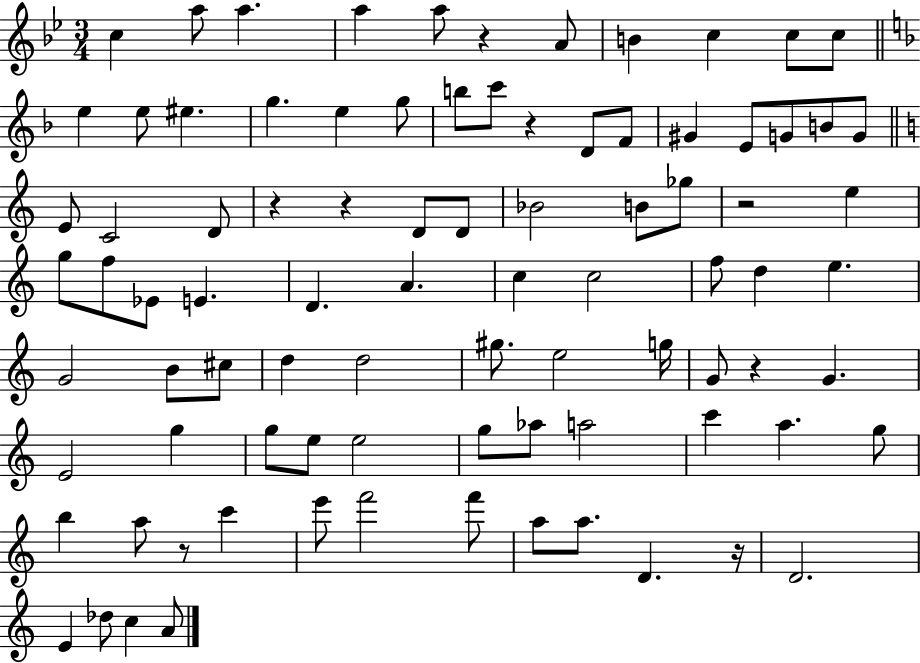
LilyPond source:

{
  \clef treble
  \numericTimeSignature
  \time 3/4
  \key bes \major
  c''4 a''8 a''4. | a''4 a''8 r4 a'8 | b'4 c''4 c''8 c''8 | \bar "||" \break \key d \minor e''4 e''8 eis''4. | g''4. e''4 g''8 | b''8 c'''8 r4 d'8 f'8 | gis'4 e'8 g'8 b'8 g'8 | \break \bar "||" \break \key c \major e'8 c'2 d'8 | r4 r4 d'8 d'8 | bes'2 b'8 ges''8 | r2 e''4 | \break g''8 f''8 ees'8 e'4. | d'4. a'4. | c''4 c''2 | f''8 d''4 e''4. | \break g'2 b'8 cis''8 | d''4 d''2 | gis''8. e''2 g''16 | g'8 r4 g'4. | \break e'2 g''4 | g''8 e''8 e''2 | g''8 aes''8 a''2 | c'''4 a''4. g''8 | \break b''4 a''8 r8 c'''4 | e'''8 f'''2 f'''8 | a''8 a''8. d'4. r16 | d'2. | \break e'4 des''8 c''4 a'8 | \bar "|."
}